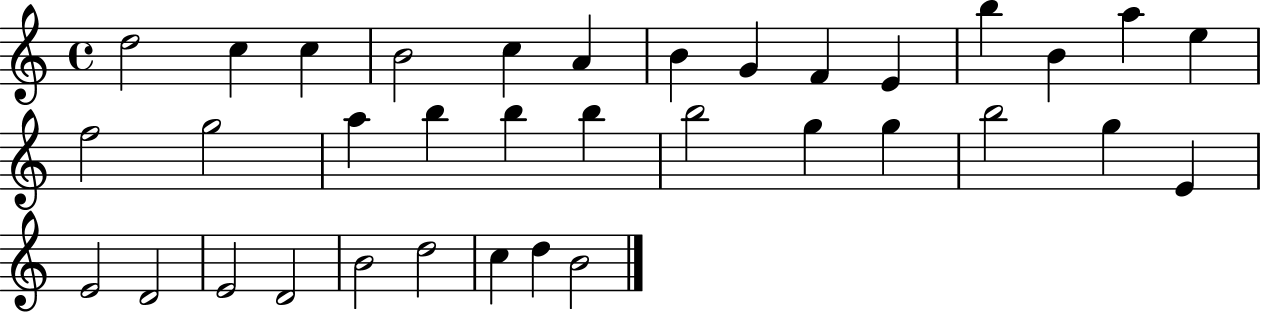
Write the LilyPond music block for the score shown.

{
  \clef treble
  \time 4/4
  \defaultTimeSignature
  \key c \major
  d''2 c''4 c''4 | b'2 c''4 a'4 | b'4 g'4 f'4 e'4 | b''4 b'4 a''4 e''4 | \break f''2 g''2 | a''4 b''4 b''4 b''4 | b''2 g''4 g''4 | b''2 g''4 e'4 | \break e'2 d'2 | e'2 d'2 | b'2 d''2 | c''4 d''4 b'2 | \break \bar "|."
}